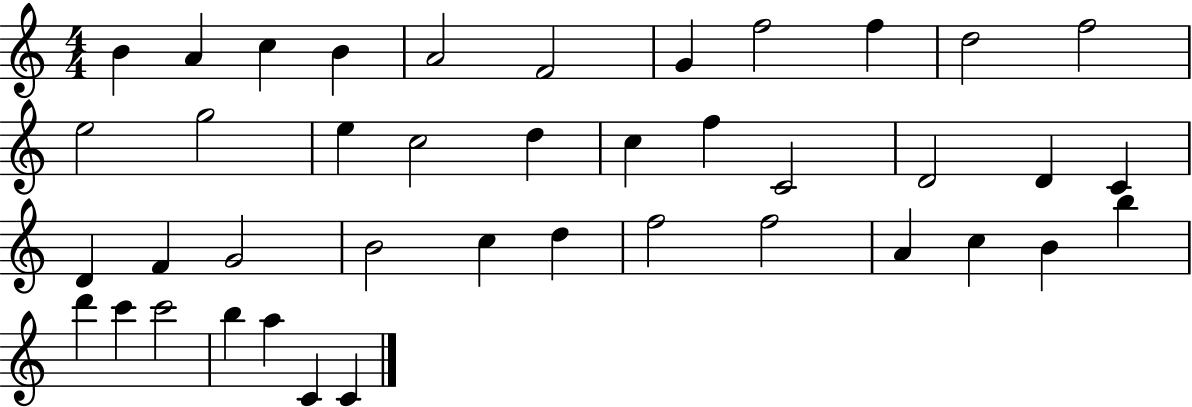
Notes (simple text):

B4/q A4/q C5/q B4/q A4/h F4/h G4/q F5/h F5/q D5/h F5/h E5/h G5/h E5/q C5/h D5/q C5/q F5/q C4/h D4/h D4/q C4/q D4/q F4/q G4/h B4/h C5/q D5/q F5/h F5/h A4/q C5/q B4/q B5/q D6/q C6/q C6/h B5/q A5/q C4/q C4/q